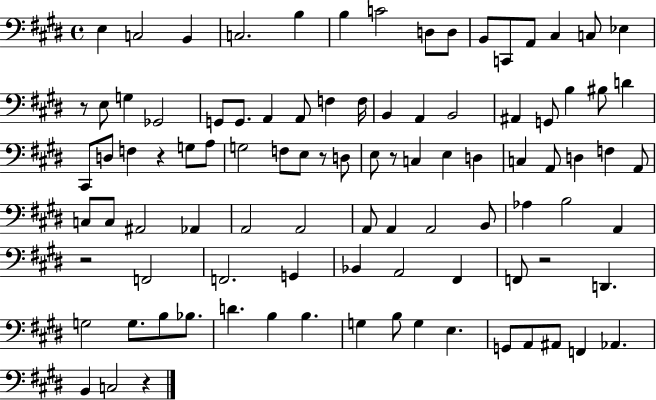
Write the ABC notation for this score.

X:1
T:
M:C
L:1/8
K:E clef=bass
E,2 =C,4 B,,2 | =C,6 B,2 | B,2 =C4 =D, =D, | B,, =C,, A,, ^C,2 =C, _E,2 |
z E, =G,2 _G,,4 | =G,, =G,,3/2 A,,2 A,, =F,2 =F,/2 | B,,2 A,,2 B,,4 | ^A,,2 =G,, B,2 ^B, =D2 |
C,, =D, =F,2 z2 =G, A, | =G,4 =F, E, z =D, | E, z =C,2 E,2 =D,2 | =C,2 A,, =D,2 =F,2 A,, |
=C, =C, ^A,,4 _A,,2 | A,,4 A,,4 | A,, A,,2 A,,4 B,, | _A,2 B,4 =A,,2 |
z4 =F,,4 | =F,,6 =G,,2 | _B,,2 A,,4 F,,2 | =F,, z4 =D,,3 |
=G,4 =G,3/2 B, _B,3/2 | =D3 B,2 B,3 | =G,2 B, =G,2 E,3 | =G,, A,, ^A,, =F,,2 _A,,3 |
B,,2 =C,4 z2 |]